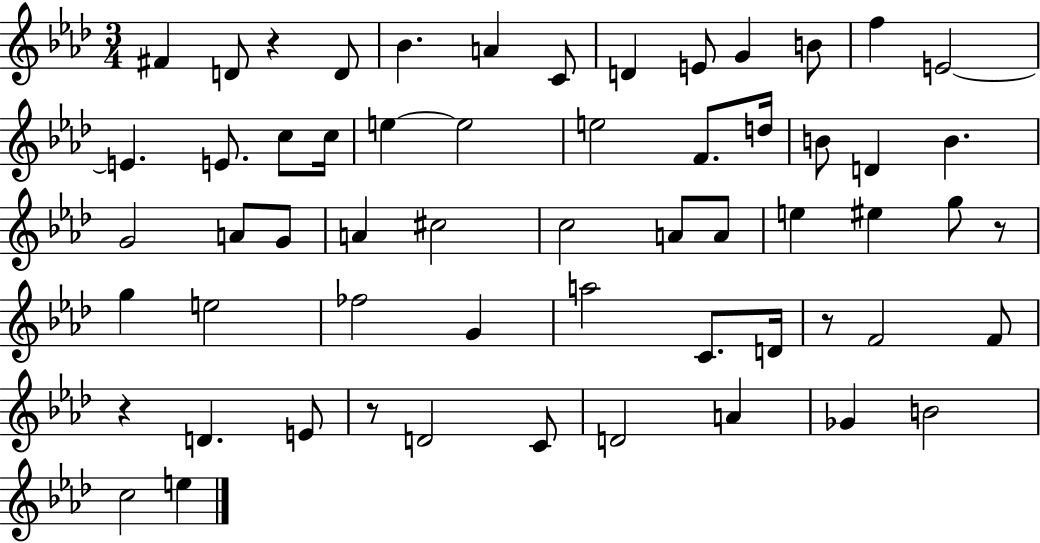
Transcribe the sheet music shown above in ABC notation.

X:1
T:
M:3/4
L:1/8
K:Ab
^F2 =D z2 =D | B3 =A2 C | =D2 =E G2 =B | f2 =E4- |
=E3 =E3/2 c c/2 | =e2- =e4 | =e4 F3/2 =d/2 | =B =D2 =B3 |
G4 =A G | =A2 ^c4 | c4 =A =A | =e2 ^e2 g z |
g2 =e4 | _f4 G2 | =a4 C3/2 =D/2 | z F4 F |
z2 =D3 =E | z =D4 C | =D4 =A2 | _G2 =B4 |
c4 =e2 |]